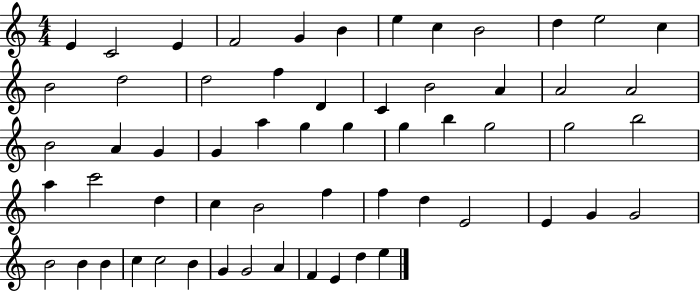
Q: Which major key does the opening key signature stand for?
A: C major